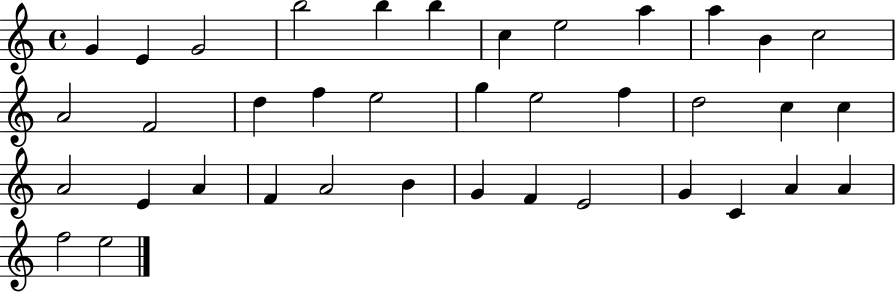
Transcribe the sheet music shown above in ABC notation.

X:1
T:
M:C
L:1/8
K:C
G2 E2 G4 | b4 b2 b2 | c2 e4 a2 | a2 B2 c4 |
A4 F4 | d2 f2 e4 | g2 e4 f2 | d4 c2 c2 |
A4 E2 A2 | F2 A4 B2 | G2 F2 E4 | G2 C2 A2 A2 |
f4 e4 |]